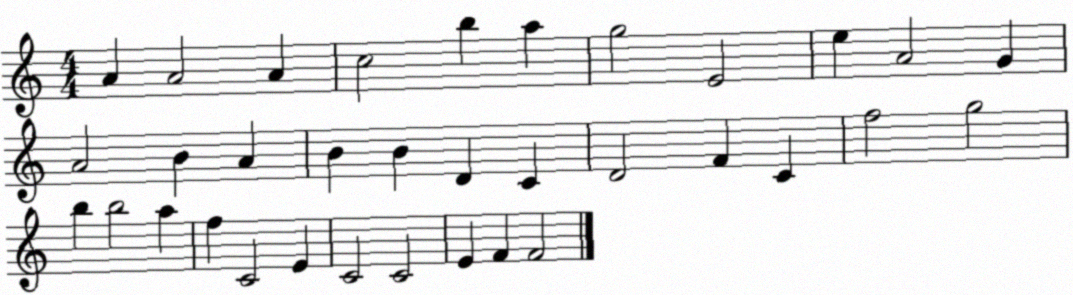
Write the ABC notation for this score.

X:1
T:
M:4/4
L:1/8
K:C
A2 A4 A2 | c4 b2 a2 | g4 E4 | e2 A4 G2 |
A4 B2 A2 | B2 B2 D2 C2 | D4 F2 C2 | f4 g4 |
b2 b4 a2 | f2 C4 E2 | C4 C4 | E2 F2 F4 |]